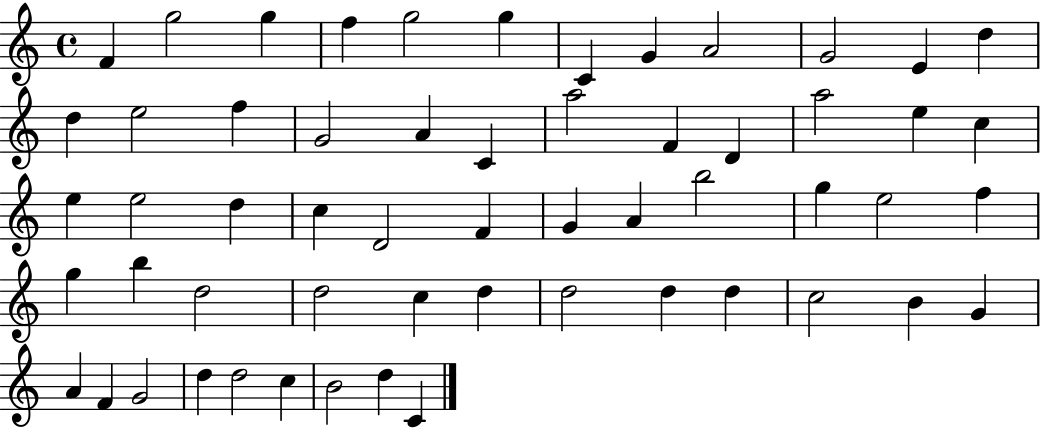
X:1
T:
M:C
L:1/8
K:C
F2 g4 g2 | f2 g4 g2 | C2 G2 A4 | G4 E2 d2 |
d2 e4 f2 | G4 A2 C2 | a4 F2 D2 | a4 e2 c2 |
e2 e4 d2 | c2 D4 F2 | G2 A2 b4 | g2 e4 f2 |
g2 b2 d4 | d4 c2 d2 | d4 d2 d2 | c4 B2 G2 |
A2 F2 G4 | d2 d4 c2 | B4 d2 C2 |]